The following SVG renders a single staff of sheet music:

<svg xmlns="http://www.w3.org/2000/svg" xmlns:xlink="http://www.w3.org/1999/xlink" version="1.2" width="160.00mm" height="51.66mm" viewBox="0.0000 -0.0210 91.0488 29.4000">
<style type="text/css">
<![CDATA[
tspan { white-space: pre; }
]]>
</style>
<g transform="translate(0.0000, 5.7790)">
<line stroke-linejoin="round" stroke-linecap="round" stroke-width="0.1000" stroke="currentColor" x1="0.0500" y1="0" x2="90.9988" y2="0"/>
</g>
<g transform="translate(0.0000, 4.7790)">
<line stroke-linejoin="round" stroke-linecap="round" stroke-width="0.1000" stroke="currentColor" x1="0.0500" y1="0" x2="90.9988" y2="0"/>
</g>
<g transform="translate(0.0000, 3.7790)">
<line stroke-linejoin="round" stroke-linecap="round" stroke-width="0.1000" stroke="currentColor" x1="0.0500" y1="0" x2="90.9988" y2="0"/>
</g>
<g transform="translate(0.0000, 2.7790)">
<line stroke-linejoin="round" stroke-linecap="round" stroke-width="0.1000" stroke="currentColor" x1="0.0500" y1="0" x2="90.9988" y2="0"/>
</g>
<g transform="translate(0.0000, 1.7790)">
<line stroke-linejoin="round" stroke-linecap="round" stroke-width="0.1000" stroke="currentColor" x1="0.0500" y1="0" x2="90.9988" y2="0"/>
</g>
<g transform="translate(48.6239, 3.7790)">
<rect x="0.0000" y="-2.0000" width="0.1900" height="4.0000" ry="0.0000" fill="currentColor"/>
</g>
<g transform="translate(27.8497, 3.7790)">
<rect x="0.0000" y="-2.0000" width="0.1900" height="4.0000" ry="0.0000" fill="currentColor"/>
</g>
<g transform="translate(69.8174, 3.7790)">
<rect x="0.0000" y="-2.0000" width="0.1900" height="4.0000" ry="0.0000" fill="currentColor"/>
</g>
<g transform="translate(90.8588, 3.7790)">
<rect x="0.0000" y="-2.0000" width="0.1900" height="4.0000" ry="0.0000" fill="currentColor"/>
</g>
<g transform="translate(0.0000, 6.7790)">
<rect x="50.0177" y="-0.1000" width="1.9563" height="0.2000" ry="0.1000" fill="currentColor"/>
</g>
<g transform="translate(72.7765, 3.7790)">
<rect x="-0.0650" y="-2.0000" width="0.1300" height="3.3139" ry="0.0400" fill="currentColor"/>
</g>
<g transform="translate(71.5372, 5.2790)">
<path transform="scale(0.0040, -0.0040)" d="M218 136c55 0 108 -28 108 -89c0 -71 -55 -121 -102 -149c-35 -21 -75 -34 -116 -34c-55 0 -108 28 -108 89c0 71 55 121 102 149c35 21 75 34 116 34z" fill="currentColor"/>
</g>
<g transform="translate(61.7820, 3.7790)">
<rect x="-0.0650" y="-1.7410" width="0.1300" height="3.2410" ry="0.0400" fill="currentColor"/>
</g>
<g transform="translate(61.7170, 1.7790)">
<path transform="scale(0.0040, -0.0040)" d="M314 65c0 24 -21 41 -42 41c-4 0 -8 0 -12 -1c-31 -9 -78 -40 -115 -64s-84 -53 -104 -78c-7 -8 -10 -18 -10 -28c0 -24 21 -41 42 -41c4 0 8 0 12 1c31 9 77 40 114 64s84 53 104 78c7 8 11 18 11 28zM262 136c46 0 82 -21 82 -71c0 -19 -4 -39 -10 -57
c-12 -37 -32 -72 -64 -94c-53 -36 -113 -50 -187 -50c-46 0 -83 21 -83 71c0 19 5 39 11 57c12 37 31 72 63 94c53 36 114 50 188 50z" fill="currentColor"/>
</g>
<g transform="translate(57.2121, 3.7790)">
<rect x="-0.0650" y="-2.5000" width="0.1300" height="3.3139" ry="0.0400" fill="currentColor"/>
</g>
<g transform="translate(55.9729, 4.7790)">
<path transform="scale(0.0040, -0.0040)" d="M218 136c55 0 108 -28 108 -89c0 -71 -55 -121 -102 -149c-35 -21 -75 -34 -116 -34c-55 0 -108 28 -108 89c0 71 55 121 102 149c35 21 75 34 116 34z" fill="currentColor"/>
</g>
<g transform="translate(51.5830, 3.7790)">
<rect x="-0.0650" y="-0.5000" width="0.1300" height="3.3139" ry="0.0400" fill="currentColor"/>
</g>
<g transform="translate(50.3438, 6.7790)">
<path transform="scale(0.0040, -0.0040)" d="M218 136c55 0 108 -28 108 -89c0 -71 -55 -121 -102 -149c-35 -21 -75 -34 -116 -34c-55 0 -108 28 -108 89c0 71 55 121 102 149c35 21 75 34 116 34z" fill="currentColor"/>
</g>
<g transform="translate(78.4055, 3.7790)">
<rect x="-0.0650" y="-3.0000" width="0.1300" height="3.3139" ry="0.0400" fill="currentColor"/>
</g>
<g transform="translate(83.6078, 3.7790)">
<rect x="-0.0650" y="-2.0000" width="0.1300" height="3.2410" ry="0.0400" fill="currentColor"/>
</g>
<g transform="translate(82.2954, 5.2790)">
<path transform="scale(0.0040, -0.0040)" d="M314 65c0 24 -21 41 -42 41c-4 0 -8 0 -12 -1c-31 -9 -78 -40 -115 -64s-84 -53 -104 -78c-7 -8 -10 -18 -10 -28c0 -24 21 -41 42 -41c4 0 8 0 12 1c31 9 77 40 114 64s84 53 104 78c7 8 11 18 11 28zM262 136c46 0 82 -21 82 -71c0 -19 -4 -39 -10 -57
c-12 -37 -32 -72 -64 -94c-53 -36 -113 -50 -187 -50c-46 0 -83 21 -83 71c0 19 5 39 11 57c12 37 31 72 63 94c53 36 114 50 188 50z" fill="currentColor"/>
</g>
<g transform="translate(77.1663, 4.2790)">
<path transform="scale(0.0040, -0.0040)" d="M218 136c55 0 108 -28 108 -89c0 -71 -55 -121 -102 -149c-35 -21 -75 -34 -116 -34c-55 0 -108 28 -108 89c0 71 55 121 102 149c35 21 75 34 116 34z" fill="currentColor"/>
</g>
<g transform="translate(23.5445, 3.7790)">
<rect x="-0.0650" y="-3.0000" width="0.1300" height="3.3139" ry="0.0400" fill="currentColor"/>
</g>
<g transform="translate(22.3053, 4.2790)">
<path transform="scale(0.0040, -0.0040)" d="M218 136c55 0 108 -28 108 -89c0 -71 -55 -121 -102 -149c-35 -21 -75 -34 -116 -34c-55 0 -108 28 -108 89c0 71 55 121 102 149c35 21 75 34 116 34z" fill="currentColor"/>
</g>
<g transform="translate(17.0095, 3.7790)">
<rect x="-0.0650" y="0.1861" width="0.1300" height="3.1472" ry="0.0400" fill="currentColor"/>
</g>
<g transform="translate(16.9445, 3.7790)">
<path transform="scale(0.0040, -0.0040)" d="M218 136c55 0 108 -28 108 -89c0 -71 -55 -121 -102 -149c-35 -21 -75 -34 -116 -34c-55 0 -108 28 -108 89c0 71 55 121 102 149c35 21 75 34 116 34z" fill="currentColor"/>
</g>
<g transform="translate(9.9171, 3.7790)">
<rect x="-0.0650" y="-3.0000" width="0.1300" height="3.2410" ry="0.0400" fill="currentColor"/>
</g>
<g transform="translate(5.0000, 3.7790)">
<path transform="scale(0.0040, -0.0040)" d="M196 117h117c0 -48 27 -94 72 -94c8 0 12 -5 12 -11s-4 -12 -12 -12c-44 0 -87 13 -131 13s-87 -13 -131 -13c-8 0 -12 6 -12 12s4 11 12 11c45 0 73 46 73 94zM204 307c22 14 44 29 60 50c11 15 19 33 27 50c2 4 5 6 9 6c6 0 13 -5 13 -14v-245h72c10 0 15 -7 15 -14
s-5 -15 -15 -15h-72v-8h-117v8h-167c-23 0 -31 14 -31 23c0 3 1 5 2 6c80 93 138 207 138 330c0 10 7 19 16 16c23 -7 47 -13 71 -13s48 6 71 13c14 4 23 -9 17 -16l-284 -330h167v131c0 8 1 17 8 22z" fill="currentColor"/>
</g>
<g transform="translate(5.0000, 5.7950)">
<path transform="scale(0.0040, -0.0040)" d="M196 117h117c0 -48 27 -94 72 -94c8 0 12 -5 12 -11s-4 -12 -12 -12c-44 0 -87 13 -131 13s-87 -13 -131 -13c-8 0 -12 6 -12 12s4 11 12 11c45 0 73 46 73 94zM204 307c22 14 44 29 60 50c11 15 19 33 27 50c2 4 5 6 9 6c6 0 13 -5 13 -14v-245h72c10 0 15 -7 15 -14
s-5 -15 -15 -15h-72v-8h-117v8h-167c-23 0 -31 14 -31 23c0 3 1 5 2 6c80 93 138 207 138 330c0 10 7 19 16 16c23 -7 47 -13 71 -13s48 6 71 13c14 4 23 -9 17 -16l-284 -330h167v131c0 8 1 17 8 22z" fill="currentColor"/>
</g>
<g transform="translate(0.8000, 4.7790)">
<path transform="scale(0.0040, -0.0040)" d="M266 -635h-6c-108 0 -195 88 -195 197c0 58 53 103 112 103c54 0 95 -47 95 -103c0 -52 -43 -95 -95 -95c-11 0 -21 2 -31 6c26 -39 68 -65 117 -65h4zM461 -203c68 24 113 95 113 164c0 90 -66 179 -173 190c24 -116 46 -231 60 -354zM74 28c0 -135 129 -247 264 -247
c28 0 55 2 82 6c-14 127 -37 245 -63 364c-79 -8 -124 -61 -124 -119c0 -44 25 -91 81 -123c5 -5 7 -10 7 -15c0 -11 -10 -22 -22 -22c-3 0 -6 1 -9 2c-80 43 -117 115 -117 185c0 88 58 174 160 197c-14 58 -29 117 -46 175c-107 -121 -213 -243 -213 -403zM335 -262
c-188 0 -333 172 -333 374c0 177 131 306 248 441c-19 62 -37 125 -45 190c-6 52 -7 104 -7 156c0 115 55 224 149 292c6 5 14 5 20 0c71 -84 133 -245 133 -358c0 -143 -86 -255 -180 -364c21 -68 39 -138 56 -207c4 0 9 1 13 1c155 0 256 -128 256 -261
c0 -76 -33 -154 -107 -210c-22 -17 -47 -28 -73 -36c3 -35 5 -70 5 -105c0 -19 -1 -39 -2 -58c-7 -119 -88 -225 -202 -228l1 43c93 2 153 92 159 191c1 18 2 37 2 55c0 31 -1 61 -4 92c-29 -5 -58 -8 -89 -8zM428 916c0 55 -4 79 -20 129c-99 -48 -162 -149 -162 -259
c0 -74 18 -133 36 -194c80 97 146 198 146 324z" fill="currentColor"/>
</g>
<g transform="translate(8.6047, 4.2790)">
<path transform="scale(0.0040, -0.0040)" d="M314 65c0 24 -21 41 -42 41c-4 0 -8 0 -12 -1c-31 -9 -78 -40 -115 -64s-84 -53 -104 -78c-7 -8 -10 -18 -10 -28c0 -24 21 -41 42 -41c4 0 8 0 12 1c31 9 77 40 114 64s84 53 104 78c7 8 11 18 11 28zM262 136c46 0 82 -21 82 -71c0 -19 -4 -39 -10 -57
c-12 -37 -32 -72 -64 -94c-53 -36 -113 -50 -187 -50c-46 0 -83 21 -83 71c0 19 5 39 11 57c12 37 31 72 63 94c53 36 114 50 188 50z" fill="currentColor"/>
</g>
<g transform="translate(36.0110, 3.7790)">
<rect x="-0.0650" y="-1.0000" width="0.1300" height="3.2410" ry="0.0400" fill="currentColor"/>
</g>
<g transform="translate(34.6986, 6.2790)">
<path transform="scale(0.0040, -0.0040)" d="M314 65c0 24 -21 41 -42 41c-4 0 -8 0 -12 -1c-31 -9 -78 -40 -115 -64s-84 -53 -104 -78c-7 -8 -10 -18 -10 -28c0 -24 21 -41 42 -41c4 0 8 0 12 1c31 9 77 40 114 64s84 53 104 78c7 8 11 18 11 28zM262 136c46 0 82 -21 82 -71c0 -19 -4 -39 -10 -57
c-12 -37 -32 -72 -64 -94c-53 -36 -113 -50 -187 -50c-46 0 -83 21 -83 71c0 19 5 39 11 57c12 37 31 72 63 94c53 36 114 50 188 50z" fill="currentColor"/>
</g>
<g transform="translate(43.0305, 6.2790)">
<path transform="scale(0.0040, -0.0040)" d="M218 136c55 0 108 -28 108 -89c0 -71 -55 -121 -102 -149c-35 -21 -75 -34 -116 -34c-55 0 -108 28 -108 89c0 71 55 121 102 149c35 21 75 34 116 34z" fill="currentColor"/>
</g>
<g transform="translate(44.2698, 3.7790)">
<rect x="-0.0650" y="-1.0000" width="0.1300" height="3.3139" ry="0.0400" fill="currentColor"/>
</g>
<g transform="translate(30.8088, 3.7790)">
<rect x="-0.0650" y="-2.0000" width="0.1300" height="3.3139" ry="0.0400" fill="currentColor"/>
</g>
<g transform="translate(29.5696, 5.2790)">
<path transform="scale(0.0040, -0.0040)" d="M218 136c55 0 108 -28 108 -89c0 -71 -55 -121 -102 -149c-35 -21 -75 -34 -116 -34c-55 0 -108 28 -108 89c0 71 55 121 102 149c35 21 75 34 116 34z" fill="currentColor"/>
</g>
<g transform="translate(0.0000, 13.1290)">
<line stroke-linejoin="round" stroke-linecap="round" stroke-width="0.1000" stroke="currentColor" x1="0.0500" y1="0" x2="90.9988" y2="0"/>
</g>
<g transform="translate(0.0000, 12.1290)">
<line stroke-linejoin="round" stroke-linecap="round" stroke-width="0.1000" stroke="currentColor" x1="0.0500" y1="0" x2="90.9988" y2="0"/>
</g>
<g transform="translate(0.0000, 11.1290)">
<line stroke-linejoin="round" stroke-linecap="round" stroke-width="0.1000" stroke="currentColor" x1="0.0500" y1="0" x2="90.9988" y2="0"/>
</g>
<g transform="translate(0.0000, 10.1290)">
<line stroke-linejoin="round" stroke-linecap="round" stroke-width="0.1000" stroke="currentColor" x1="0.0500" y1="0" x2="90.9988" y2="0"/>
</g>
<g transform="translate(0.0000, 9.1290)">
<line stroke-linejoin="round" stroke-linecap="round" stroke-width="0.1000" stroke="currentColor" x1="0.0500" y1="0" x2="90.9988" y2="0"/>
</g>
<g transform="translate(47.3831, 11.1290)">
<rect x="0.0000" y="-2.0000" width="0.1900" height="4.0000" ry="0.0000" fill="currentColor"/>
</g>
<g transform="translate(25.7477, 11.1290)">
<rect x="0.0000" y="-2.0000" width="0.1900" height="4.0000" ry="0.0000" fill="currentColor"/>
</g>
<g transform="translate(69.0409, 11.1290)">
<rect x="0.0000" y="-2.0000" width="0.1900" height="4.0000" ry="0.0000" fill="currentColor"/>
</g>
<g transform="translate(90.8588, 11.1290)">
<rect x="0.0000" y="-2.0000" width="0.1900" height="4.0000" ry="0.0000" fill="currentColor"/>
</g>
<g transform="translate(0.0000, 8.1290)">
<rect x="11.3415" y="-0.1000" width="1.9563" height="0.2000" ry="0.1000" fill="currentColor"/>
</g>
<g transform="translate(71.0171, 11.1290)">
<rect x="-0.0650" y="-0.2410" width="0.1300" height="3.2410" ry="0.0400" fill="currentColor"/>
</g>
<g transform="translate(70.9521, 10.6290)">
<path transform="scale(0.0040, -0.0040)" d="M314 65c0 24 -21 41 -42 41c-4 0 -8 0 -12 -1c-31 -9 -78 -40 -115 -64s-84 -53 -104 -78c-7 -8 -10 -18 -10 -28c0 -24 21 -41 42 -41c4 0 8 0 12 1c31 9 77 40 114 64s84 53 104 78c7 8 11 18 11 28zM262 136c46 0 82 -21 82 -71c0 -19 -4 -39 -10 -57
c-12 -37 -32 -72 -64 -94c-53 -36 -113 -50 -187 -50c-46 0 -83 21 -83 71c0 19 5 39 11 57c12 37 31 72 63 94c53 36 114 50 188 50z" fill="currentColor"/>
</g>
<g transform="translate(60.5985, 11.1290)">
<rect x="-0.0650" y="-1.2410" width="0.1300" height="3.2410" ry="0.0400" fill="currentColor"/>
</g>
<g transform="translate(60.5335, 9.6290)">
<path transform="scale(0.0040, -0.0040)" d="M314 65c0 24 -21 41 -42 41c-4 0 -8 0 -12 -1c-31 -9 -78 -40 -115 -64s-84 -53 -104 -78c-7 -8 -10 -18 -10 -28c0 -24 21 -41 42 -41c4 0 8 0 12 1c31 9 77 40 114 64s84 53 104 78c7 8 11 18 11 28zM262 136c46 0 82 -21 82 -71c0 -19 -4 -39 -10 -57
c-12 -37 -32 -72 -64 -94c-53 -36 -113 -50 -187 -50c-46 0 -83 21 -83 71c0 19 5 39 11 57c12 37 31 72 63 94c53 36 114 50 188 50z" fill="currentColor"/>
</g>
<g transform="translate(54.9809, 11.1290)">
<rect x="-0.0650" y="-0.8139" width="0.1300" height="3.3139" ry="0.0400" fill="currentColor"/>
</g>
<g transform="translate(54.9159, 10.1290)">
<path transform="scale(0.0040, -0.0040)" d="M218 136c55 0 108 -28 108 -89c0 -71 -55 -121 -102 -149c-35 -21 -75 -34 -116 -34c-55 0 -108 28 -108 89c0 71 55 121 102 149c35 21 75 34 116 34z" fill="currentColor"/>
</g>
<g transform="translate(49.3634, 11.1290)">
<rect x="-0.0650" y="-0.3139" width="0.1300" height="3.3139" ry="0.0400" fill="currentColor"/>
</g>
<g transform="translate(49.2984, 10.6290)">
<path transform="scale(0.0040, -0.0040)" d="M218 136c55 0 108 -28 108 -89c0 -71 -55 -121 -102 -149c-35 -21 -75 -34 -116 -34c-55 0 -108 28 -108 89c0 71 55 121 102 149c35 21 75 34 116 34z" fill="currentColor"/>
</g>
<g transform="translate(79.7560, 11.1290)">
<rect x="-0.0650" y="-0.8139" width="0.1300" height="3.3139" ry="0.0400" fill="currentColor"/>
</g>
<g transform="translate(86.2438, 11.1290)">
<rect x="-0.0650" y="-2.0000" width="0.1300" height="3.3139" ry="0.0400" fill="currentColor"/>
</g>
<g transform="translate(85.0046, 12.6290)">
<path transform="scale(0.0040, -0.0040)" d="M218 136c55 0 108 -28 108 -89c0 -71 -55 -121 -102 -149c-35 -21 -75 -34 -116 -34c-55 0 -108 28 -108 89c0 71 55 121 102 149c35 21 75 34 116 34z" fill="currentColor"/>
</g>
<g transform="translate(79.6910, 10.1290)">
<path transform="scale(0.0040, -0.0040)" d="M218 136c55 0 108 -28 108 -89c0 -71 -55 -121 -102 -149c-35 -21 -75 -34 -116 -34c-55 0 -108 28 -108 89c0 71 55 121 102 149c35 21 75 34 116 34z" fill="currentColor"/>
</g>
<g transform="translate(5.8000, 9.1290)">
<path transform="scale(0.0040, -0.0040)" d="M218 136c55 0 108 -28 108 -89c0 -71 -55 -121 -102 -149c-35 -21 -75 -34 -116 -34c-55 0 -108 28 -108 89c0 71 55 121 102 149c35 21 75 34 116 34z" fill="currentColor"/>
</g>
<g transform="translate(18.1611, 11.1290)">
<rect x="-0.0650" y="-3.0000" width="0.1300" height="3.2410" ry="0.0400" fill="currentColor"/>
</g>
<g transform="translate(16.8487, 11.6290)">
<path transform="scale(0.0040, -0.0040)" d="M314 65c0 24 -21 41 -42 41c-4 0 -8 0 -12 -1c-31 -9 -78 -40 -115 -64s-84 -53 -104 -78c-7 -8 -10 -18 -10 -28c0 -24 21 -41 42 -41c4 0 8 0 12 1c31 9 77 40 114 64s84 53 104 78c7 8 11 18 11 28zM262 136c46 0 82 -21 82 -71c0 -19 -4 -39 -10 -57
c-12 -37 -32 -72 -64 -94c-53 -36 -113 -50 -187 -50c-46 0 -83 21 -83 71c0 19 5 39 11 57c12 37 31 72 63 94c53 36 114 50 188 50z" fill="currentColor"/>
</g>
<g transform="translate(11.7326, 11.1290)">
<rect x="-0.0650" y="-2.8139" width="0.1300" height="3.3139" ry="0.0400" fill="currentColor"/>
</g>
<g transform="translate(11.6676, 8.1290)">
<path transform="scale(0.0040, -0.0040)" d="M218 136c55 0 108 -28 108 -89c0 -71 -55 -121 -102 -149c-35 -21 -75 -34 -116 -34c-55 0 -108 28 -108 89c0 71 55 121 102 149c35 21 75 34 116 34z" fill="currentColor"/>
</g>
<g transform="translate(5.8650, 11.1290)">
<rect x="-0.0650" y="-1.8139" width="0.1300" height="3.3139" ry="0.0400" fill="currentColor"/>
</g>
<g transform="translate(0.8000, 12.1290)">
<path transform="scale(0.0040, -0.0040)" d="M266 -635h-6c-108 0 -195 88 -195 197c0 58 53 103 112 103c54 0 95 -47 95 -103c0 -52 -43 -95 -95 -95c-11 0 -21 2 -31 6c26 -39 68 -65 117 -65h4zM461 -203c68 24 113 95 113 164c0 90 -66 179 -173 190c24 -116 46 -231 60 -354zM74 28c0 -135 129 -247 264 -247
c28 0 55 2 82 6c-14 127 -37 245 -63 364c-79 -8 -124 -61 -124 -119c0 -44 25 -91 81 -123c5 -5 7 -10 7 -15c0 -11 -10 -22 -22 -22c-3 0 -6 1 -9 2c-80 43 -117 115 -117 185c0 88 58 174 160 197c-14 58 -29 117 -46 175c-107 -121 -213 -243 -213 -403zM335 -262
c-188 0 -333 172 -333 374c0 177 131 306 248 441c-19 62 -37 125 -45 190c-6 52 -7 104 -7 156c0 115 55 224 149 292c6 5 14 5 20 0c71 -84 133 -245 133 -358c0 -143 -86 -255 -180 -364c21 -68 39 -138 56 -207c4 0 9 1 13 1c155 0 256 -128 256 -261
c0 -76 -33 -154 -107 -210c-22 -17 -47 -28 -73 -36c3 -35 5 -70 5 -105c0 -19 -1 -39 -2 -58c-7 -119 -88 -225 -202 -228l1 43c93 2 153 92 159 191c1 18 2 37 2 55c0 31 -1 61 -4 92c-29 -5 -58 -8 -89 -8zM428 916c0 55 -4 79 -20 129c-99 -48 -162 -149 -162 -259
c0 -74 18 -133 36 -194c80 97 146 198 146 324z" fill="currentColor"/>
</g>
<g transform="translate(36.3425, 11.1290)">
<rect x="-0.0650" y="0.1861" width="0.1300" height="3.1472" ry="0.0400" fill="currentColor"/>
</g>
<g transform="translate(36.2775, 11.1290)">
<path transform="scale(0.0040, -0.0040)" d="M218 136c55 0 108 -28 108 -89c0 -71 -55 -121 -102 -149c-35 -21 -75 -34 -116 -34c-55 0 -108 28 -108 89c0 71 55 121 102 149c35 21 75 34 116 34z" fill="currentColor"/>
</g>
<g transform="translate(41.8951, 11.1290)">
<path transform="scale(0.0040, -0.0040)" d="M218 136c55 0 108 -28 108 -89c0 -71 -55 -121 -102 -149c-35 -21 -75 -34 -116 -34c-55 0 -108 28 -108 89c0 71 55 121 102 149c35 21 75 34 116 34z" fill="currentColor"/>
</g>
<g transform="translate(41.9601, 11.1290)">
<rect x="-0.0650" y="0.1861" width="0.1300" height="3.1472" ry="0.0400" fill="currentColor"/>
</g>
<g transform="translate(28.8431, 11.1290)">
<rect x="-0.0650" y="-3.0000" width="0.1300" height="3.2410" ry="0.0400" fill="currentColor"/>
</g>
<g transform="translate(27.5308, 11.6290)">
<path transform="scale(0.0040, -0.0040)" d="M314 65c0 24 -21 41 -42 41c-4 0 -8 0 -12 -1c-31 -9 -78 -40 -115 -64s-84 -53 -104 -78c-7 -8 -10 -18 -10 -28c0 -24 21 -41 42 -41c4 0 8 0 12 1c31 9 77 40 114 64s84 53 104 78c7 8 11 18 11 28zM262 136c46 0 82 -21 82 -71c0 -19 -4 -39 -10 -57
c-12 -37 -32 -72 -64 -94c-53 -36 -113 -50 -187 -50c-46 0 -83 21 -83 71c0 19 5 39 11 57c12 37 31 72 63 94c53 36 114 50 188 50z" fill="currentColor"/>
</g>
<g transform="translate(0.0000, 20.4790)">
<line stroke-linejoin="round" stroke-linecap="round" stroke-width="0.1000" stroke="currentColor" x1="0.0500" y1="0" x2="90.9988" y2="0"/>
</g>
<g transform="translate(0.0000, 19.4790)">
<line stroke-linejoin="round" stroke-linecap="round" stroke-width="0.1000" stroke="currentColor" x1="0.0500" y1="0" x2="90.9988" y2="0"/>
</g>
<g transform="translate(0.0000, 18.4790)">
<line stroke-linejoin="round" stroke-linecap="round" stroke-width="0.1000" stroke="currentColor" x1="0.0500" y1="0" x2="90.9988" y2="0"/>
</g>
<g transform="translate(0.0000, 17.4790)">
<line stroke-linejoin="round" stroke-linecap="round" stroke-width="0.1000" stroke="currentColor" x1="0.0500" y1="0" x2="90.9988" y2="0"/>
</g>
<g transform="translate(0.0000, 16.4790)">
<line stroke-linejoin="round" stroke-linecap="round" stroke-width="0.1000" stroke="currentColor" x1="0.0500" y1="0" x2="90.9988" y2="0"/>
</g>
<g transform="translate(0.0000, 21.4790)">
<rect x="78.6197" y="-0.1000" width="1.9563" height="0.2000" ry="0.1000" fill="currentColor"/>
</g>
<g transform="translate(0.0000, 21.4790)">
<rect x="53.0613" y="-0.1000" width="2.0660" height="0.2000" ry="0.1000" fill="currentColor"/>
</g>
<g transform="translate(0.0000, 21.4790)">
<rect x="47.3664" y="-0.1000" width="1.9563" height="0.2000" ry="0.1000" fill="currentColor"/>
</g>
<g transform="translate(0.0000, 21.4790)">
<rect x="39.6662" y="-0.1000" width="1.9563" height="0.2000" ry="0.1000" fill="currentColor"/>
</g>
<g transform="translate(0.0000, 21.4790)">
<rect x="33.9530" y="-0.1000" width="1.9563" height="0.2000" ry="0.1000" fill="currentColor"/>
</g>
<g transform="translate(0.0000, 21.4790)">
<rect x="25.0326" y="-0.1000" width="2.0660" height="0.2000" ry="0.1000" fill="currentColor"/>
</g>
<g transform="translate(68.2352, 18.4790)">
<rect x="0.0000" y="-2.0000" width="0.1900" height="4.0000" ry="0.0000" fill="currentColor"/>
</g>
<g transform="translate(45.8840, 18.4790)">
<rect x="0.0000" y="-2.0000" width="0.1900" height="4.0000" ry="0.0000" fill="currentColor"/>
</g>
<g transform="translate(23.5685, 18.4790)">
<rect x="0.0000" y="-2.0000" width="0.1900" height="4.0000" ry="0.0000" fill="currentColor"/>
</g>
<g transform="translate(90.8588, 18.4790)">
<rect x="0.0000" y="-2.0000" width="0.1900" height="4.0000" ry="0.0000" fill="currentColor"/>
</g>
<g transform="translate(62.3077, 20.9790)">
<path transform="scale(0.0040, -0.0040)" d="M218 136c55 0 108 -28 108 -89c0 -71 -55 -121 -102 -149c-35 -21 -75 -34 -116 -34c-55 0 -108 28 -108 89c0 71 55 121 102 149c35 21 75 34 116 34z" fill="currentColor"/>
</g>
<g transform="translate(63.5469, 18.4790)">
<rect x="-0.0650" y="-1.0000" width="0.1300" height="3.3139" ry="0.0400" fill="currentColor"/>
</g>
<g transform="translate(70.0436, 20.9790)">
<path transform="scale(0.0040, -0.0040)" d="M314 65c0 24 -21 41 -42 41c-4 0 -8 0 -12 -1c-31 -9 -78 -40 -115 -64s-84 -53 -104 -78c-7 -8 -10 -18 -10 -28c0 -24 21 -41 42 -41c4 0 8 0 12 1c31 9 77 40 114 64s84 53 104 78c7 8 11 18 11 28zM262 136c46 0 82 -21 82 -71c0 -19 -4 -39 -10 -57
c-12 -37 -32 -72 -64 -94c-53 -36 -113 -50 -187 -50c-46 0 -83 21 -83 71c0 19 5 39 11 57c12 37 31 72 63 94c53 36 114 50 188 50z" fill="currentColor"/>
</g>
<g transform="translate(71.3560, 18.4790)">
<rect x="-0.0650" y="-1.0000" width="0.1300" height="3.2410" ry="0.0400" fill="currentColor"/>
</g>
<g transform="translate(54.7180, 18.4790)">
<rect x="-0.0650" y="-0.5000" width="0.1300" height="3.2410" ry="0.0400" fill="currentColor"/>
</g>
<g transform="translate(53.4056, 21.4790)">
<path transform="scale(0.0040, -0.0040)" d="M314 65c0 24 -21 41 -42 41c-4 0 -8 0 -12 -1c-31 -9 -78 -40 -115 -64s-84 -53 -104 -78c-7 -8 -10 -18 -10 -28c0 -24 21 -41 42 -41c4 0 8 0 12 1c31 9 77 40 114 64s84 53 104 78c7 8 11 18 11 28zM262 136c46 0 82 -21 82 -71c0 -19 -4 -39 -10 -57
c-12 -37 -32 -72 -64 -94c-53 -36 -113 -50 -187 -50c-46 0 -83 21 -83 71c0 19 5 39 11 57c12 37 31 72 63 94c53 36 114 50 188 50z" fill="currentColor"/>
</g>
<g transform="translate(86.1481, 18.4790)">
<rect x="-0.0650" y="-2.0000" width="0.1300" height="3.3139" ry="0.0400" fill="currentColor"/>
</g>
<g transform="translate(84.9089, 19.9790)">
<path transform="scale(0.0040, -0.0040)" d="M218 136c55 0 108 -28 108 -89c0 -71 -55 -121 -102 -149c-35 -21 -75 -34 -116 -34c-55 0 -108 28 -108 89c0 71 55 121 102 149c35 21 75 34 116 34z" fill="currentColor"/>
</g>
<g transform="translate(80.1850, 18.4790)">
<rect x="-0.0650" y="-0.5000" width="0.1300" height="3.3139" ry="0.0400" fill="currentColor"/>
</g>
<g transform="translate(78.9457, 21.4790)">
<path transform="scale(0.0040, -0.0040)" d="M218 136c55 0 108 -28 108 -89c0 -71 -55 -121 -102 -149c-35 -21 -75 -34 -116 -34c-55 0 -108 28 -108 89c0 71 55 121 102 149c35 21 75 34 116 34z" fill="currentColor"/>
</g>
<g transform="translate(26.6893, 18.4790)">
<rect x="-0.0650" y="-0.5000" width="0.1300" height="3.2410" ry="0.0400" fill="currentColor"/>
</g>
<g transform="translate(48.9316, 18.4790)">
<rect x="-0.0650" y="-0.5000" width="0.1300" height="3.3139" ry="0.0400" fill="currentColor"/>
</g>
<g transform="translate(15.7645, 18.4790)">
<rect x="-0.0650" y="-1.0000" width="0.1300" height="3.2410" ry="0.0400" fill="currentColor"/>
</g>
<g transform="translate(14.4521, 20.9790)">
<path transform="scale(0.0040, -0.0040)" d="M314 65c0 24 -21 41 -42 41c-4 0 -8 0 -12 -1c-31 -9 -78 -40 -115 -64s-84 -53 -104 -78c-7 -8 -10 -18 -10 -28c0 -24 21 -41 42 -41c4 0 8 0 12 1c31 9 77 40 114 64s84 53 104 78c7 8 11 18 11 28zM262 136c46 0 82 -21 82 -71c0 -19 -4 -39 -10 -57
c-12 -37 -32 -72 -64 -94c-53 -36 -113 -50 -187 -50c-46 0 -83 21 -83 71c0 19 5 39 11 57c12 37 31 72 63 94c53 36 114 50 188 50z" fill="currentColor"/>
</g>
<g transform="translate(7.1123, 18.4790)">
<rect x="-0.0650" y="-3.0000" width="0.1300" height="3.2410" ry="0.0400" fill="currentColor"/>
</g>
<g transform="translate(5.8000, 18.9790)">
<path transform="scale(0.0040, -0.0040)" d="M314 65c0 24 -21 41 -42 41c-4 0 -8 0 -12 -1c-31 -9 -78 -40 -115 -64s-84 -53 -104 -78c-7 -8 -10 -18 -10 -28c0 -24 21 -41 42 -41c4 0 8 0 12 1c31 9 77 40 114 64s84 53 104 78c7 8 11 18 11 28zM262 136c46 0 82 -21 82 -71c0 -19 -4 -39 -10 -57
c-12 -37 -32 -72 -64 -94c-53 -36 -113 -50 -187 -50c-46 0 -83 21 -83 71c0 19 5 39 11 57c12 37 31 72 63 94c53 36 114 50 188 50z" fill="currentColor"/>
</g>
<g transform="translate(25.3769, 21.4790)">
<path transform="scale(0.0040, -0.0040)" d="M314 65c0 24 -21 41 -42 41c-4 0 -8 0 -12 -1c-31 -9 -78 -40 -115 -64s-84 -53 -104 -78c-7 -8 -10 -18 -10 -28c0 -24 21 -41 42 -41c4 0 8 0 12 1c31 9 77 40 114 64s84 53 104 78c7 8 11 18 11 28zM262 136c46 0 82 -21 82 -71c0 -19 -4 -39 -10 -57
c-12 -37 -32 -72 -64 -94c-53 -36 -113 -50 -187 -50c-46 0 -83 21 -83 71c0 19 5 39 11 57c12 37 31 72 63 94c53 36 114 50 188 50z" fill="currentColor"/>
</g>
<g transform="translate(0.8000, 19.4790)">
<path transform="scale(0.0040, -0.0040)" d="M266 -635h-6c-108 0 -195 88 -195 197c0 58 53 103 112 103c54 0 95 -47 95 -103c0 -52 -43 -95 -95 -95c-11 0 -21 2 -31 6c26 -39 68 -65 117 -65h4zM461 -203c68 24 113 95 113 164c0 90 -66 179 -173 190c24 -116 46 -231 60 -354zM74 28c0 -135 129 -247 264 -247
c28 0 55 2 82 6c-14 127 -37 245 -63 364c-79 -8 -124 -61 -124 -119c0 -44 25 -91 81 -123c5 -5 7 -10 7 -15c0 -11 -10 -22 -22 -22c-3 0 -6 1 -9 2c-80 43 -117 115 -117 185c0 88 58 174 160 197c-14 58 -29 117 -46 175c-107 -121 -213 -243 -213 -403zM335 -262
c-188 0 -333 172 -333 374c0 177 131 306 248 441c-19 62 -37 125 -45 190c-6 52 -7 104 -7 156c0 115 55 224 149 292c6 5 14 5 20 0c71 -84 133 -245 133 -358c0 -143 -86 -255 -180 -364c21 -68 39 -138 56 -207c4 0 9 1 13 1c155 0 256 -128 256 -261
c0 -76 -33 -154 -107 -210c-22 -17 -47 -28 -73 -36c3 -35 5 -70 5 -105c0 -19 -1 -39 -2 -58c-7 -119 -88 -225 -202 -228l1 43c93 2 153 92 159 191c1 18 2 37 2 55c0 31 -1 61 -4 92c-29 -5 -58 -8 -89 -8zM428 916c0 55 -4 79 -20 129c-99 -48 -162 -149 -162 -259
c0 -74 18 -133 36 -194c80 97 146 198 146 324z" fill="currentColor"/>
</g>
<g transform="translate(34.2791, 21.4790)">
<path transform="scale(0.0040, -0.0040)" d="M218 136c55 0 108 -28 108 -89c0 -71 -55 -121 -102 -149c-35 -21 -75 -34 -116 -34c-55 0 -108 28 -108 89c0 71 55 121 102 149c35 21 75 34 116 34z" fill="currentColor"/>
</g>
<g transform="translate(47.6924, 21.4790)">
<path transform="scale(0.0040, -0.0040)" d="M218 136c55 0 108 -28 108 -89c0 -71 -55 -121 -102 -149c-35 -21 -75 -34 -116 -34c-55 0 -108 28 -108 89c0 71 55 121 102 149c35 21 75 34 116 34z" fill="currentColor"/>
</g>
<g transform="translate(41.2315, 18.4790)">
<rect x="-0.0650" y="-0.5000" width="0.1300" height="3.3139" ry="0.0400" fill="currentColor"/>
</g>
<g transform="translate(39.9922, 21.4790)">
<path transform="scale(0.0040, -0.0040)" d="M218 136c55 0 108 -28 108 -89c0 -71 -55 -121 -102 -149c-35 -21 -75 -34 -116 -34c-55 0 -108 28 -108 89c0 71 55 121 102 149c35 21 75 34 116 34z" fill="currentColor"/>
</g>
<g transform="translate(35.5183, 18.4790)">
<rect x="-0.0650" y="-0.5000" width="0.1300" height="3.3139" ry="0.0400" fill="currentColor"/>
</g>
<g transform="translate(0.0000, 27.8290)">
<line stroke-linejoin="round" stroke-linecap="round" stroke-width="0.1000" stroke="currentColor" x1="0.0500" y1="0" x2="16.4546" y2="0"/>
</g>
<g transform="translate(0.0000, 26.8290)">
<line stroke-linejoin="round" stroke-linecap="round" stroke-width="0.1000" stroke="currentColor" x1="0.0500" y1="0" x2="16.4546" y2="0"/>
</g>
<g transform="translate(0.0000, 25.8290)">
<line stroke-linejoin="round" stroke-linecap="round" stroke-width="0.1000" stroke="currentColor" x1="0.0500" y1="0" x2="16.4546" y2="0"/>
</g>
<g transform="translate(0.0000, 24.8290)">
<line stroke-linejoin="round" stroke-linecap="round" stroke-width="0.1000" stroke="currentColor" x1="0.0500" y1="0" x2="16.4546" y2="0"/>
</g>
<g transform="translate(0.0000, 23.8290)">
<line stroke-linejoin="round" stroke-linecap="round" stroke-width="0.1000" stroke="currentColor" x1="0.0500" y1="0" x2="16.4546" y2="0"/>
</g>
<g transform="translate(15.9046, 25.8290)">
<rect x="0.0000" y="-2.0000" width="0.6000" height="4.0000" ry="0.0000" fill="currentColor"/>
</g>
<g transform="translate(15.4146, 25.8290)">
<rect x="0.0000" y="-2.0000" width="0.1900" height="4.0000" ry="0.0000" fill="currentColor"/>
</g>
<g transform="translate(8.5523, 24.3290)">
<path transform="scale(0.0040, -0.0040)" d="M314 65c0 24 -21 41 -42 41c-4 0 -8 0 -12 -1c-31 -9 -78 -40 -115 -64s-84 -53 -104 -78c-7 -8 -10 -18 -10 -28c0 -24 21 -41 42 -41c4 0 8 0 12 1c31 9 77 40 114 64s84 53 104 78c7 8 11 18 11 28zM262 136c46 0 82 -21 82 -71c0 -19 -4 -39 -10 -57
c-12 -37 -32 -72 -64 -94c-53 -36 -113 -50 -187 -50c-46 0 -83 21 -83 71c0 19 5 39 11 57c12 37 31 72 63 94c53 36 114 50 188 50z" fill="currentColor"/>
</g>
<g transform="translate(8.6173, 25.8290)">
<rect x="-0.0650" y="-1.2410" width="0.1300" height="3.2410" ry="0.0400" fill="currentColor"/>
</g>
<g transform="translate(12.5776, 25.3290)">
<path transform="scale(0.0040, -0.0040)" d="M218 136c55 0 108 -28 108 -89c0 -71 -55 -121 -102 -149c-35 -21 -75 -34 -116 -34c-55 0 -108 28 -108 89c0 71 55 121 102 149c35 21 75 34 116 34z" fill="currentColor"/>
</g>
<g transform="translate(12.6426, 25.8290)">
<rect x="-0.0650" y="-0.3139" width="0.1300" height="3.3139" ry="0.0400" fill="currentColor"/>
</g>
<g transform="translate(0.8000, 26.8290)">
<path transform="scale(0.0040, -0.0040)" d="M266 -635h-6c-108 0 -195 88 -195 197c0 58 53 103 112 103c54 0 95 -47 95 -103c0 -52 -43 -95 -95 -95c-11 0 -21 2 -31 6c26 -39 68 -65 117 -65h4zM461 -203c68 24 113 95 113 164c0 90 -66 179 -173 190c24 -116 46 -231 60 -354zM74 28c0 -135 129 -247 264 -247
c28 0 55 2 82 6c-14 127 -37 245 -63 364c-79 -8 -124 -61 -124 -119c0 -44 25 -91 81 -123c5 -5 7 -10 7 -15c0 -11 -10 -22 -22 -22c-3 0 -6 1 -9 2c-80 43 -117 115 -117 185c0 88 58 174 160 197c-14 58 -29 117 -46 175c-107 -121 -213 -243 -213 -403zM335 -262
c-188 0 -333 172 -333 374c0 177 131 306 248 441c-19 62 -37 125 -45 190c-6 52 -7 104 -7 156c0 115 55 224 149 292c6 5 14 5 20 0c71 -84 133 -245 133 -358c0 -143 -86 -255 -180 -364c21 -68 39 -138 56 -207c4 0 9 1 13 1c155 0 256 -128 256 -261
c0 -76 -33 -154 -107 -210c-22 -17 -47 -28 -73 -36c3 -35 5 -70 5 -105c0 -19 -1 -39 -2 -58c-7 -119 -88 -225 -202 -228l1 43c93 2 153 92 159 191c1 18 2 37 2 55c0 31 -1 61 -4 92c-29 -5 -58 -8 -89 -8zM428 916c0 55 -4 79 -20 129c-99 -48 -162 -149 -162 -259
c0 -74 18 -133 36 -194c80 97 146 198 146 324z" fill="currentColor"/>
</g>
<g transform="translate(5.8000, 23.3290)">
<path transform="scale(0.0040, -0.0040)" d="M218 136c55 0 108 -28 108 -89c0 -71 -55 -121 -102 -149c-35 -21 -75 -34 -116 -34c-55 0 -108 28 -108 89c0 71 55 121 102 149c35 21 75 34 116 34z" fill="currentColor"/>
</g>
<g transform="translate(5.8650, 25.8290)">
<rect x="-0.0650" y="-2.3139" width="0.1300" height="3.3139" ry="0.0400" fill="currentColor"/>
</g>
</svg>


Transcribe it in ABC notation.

X:1
T:
M:4/4
L:1/8
K:C
A4 B2 A2 | F2 D4 D2 | C2 G2 f4 | F2 A2 F4 |
f2 a2 A4 | A4 B2 B2 | c2 d2 e4 | c4 d2 F2 |
A4 D4 | C4 C2 C2 | C2 C4 D2 | D4 C2 F2 |
g2 e4 c2 |]